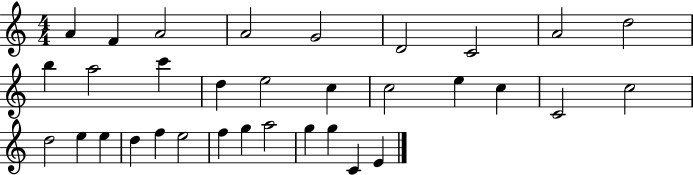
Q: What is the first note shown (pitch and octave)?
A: A4